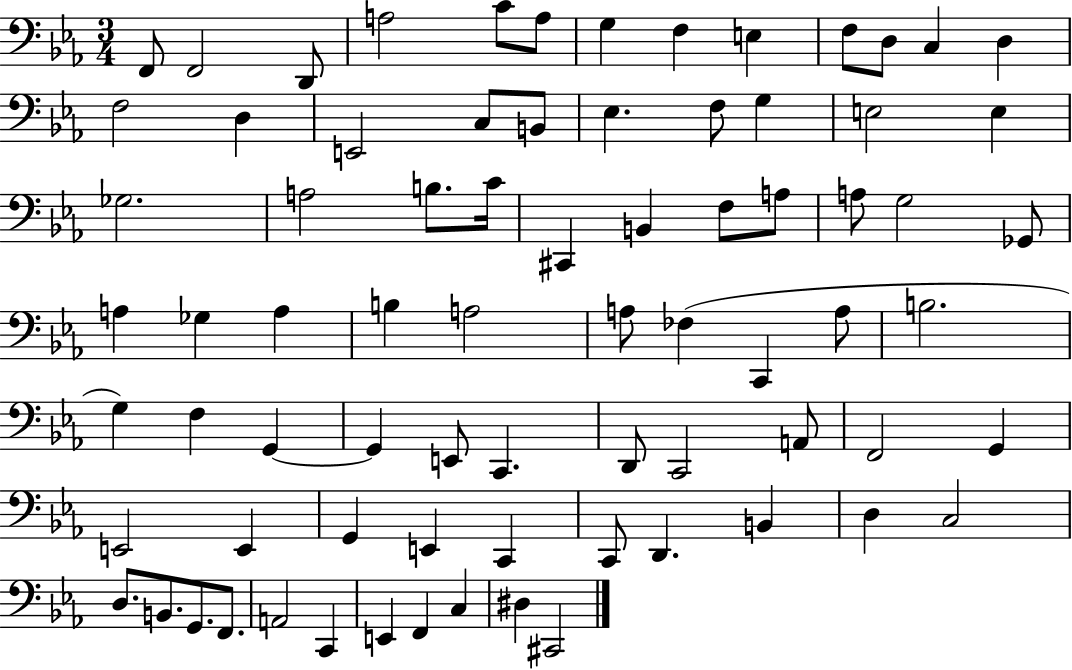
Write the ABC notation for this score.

X:1
T:
M:3/4
L:1/8
K:Eb clef=bass
F,, F,,4 D,, | =A,4 C =A, | G,2 F,2 =E,2 | F, D, C,2 D,2 |
F,4 D,2 | =E,,4 C, =B,, | E,3 F, G,2 | =E,4 =E,2 |
_G,6 | =A,4 =B,3/2 C/2 | ^C,,2 =B,,2 F, =A, | =A, G,4 _G,, |
=A,2 _G,2 =A,2 | =B,2 =A,4 | =A, (_F,2 C,,2 =A, | =B,6 |
G,2) F,2 G,,2- | G,,2 =E,, C,,3 | D,, C,,4 =A,, | F,,4 G,,2 |
=E,,4 =E,,2 | G,,2 =E,,2 C,,2 | C,, D,,3 =B,,2 | D,2 C,4 |
D,3/2 =B,,3/2 G,,3/2 F,,3/2 | =A,,4 C,,2 | =E,,2 F,,2 C,2 | ^D,2 ^C,,4 |]